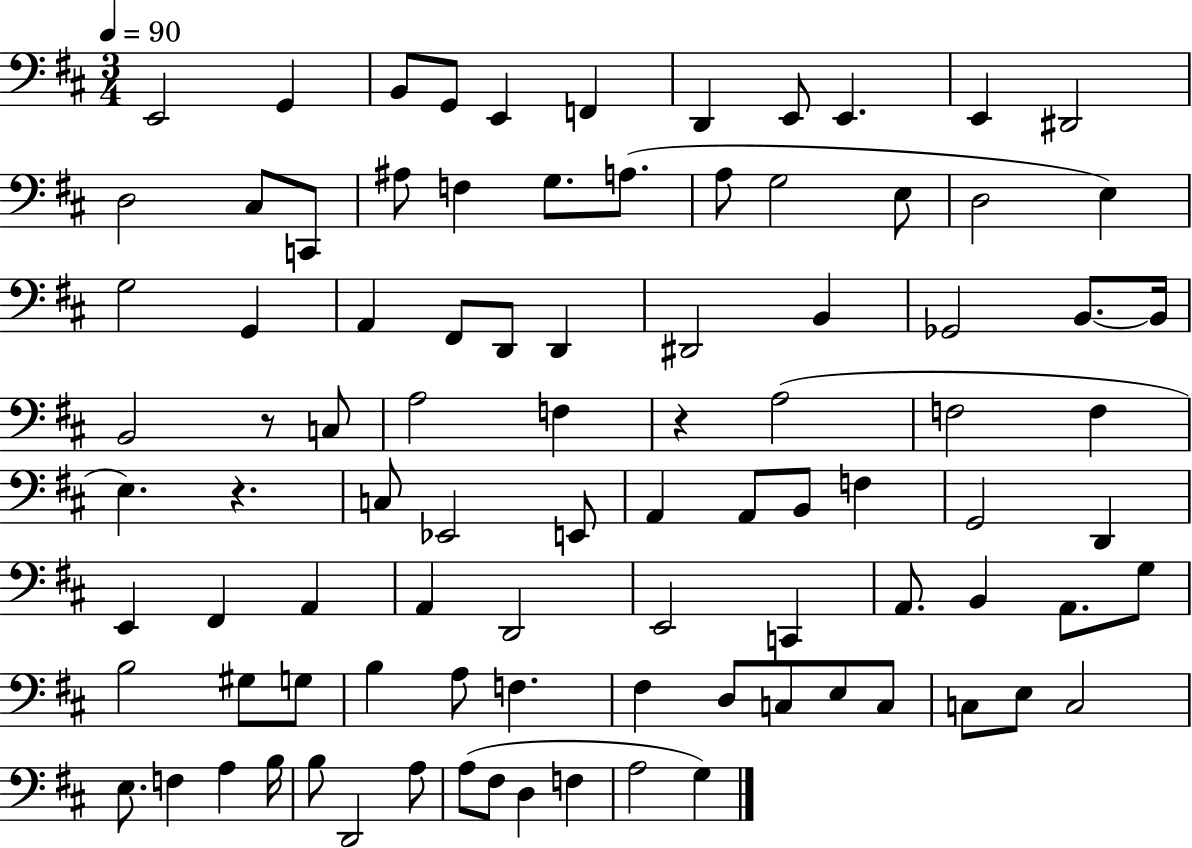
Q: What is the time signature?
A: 3/4